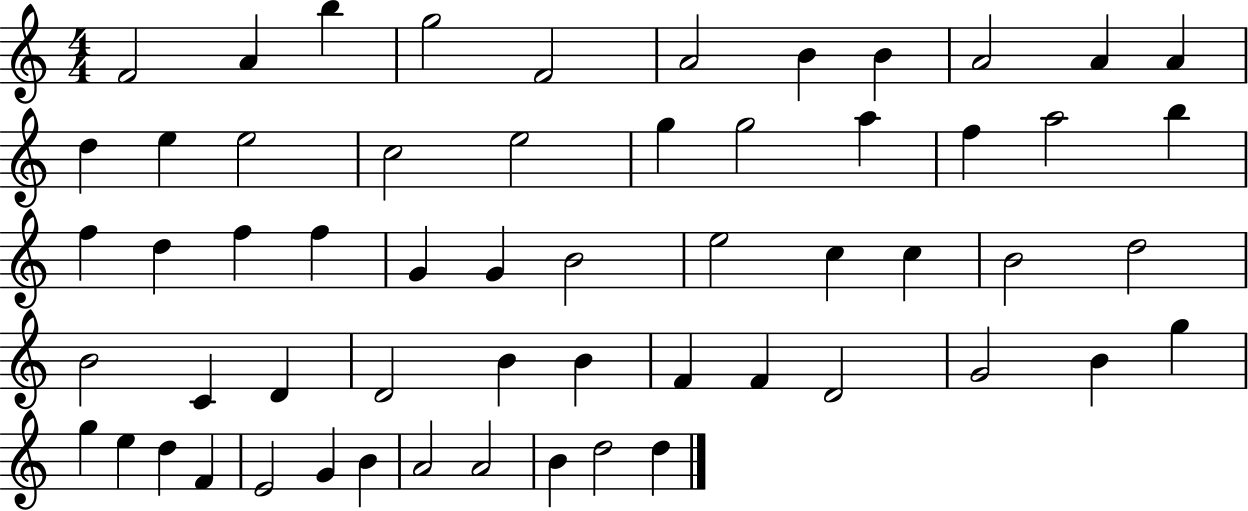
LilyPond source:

{
  \clef treble
  \numericTimeSignature
  \time 4/4
  \key c \major
  f'2 a'4 b''4 | g''2 f'2 | a'2 b'4 b'4 | a'2 a'4 a'4 | \break d''4 e''4 e''2 | c''2 e''2 | g''4 g''2 a''4 | f''4 a''2 b''4 | \break f''4 d''4 f''4 f''4 | g'4 g'4 b'2 | e''2 c''4 c''4 | b'2 d''2 | \break b'2 c'4 d'4 | d'2 b'4 b'4 | f'4 f'4 d'2 | g'2 b'4 g''4 | \break g''4 e''4 d''4 f'4 | e'2 g'4 b'4 | a'2 a'2 | b'4 d''2 d''4 | \break \bar "|."
}